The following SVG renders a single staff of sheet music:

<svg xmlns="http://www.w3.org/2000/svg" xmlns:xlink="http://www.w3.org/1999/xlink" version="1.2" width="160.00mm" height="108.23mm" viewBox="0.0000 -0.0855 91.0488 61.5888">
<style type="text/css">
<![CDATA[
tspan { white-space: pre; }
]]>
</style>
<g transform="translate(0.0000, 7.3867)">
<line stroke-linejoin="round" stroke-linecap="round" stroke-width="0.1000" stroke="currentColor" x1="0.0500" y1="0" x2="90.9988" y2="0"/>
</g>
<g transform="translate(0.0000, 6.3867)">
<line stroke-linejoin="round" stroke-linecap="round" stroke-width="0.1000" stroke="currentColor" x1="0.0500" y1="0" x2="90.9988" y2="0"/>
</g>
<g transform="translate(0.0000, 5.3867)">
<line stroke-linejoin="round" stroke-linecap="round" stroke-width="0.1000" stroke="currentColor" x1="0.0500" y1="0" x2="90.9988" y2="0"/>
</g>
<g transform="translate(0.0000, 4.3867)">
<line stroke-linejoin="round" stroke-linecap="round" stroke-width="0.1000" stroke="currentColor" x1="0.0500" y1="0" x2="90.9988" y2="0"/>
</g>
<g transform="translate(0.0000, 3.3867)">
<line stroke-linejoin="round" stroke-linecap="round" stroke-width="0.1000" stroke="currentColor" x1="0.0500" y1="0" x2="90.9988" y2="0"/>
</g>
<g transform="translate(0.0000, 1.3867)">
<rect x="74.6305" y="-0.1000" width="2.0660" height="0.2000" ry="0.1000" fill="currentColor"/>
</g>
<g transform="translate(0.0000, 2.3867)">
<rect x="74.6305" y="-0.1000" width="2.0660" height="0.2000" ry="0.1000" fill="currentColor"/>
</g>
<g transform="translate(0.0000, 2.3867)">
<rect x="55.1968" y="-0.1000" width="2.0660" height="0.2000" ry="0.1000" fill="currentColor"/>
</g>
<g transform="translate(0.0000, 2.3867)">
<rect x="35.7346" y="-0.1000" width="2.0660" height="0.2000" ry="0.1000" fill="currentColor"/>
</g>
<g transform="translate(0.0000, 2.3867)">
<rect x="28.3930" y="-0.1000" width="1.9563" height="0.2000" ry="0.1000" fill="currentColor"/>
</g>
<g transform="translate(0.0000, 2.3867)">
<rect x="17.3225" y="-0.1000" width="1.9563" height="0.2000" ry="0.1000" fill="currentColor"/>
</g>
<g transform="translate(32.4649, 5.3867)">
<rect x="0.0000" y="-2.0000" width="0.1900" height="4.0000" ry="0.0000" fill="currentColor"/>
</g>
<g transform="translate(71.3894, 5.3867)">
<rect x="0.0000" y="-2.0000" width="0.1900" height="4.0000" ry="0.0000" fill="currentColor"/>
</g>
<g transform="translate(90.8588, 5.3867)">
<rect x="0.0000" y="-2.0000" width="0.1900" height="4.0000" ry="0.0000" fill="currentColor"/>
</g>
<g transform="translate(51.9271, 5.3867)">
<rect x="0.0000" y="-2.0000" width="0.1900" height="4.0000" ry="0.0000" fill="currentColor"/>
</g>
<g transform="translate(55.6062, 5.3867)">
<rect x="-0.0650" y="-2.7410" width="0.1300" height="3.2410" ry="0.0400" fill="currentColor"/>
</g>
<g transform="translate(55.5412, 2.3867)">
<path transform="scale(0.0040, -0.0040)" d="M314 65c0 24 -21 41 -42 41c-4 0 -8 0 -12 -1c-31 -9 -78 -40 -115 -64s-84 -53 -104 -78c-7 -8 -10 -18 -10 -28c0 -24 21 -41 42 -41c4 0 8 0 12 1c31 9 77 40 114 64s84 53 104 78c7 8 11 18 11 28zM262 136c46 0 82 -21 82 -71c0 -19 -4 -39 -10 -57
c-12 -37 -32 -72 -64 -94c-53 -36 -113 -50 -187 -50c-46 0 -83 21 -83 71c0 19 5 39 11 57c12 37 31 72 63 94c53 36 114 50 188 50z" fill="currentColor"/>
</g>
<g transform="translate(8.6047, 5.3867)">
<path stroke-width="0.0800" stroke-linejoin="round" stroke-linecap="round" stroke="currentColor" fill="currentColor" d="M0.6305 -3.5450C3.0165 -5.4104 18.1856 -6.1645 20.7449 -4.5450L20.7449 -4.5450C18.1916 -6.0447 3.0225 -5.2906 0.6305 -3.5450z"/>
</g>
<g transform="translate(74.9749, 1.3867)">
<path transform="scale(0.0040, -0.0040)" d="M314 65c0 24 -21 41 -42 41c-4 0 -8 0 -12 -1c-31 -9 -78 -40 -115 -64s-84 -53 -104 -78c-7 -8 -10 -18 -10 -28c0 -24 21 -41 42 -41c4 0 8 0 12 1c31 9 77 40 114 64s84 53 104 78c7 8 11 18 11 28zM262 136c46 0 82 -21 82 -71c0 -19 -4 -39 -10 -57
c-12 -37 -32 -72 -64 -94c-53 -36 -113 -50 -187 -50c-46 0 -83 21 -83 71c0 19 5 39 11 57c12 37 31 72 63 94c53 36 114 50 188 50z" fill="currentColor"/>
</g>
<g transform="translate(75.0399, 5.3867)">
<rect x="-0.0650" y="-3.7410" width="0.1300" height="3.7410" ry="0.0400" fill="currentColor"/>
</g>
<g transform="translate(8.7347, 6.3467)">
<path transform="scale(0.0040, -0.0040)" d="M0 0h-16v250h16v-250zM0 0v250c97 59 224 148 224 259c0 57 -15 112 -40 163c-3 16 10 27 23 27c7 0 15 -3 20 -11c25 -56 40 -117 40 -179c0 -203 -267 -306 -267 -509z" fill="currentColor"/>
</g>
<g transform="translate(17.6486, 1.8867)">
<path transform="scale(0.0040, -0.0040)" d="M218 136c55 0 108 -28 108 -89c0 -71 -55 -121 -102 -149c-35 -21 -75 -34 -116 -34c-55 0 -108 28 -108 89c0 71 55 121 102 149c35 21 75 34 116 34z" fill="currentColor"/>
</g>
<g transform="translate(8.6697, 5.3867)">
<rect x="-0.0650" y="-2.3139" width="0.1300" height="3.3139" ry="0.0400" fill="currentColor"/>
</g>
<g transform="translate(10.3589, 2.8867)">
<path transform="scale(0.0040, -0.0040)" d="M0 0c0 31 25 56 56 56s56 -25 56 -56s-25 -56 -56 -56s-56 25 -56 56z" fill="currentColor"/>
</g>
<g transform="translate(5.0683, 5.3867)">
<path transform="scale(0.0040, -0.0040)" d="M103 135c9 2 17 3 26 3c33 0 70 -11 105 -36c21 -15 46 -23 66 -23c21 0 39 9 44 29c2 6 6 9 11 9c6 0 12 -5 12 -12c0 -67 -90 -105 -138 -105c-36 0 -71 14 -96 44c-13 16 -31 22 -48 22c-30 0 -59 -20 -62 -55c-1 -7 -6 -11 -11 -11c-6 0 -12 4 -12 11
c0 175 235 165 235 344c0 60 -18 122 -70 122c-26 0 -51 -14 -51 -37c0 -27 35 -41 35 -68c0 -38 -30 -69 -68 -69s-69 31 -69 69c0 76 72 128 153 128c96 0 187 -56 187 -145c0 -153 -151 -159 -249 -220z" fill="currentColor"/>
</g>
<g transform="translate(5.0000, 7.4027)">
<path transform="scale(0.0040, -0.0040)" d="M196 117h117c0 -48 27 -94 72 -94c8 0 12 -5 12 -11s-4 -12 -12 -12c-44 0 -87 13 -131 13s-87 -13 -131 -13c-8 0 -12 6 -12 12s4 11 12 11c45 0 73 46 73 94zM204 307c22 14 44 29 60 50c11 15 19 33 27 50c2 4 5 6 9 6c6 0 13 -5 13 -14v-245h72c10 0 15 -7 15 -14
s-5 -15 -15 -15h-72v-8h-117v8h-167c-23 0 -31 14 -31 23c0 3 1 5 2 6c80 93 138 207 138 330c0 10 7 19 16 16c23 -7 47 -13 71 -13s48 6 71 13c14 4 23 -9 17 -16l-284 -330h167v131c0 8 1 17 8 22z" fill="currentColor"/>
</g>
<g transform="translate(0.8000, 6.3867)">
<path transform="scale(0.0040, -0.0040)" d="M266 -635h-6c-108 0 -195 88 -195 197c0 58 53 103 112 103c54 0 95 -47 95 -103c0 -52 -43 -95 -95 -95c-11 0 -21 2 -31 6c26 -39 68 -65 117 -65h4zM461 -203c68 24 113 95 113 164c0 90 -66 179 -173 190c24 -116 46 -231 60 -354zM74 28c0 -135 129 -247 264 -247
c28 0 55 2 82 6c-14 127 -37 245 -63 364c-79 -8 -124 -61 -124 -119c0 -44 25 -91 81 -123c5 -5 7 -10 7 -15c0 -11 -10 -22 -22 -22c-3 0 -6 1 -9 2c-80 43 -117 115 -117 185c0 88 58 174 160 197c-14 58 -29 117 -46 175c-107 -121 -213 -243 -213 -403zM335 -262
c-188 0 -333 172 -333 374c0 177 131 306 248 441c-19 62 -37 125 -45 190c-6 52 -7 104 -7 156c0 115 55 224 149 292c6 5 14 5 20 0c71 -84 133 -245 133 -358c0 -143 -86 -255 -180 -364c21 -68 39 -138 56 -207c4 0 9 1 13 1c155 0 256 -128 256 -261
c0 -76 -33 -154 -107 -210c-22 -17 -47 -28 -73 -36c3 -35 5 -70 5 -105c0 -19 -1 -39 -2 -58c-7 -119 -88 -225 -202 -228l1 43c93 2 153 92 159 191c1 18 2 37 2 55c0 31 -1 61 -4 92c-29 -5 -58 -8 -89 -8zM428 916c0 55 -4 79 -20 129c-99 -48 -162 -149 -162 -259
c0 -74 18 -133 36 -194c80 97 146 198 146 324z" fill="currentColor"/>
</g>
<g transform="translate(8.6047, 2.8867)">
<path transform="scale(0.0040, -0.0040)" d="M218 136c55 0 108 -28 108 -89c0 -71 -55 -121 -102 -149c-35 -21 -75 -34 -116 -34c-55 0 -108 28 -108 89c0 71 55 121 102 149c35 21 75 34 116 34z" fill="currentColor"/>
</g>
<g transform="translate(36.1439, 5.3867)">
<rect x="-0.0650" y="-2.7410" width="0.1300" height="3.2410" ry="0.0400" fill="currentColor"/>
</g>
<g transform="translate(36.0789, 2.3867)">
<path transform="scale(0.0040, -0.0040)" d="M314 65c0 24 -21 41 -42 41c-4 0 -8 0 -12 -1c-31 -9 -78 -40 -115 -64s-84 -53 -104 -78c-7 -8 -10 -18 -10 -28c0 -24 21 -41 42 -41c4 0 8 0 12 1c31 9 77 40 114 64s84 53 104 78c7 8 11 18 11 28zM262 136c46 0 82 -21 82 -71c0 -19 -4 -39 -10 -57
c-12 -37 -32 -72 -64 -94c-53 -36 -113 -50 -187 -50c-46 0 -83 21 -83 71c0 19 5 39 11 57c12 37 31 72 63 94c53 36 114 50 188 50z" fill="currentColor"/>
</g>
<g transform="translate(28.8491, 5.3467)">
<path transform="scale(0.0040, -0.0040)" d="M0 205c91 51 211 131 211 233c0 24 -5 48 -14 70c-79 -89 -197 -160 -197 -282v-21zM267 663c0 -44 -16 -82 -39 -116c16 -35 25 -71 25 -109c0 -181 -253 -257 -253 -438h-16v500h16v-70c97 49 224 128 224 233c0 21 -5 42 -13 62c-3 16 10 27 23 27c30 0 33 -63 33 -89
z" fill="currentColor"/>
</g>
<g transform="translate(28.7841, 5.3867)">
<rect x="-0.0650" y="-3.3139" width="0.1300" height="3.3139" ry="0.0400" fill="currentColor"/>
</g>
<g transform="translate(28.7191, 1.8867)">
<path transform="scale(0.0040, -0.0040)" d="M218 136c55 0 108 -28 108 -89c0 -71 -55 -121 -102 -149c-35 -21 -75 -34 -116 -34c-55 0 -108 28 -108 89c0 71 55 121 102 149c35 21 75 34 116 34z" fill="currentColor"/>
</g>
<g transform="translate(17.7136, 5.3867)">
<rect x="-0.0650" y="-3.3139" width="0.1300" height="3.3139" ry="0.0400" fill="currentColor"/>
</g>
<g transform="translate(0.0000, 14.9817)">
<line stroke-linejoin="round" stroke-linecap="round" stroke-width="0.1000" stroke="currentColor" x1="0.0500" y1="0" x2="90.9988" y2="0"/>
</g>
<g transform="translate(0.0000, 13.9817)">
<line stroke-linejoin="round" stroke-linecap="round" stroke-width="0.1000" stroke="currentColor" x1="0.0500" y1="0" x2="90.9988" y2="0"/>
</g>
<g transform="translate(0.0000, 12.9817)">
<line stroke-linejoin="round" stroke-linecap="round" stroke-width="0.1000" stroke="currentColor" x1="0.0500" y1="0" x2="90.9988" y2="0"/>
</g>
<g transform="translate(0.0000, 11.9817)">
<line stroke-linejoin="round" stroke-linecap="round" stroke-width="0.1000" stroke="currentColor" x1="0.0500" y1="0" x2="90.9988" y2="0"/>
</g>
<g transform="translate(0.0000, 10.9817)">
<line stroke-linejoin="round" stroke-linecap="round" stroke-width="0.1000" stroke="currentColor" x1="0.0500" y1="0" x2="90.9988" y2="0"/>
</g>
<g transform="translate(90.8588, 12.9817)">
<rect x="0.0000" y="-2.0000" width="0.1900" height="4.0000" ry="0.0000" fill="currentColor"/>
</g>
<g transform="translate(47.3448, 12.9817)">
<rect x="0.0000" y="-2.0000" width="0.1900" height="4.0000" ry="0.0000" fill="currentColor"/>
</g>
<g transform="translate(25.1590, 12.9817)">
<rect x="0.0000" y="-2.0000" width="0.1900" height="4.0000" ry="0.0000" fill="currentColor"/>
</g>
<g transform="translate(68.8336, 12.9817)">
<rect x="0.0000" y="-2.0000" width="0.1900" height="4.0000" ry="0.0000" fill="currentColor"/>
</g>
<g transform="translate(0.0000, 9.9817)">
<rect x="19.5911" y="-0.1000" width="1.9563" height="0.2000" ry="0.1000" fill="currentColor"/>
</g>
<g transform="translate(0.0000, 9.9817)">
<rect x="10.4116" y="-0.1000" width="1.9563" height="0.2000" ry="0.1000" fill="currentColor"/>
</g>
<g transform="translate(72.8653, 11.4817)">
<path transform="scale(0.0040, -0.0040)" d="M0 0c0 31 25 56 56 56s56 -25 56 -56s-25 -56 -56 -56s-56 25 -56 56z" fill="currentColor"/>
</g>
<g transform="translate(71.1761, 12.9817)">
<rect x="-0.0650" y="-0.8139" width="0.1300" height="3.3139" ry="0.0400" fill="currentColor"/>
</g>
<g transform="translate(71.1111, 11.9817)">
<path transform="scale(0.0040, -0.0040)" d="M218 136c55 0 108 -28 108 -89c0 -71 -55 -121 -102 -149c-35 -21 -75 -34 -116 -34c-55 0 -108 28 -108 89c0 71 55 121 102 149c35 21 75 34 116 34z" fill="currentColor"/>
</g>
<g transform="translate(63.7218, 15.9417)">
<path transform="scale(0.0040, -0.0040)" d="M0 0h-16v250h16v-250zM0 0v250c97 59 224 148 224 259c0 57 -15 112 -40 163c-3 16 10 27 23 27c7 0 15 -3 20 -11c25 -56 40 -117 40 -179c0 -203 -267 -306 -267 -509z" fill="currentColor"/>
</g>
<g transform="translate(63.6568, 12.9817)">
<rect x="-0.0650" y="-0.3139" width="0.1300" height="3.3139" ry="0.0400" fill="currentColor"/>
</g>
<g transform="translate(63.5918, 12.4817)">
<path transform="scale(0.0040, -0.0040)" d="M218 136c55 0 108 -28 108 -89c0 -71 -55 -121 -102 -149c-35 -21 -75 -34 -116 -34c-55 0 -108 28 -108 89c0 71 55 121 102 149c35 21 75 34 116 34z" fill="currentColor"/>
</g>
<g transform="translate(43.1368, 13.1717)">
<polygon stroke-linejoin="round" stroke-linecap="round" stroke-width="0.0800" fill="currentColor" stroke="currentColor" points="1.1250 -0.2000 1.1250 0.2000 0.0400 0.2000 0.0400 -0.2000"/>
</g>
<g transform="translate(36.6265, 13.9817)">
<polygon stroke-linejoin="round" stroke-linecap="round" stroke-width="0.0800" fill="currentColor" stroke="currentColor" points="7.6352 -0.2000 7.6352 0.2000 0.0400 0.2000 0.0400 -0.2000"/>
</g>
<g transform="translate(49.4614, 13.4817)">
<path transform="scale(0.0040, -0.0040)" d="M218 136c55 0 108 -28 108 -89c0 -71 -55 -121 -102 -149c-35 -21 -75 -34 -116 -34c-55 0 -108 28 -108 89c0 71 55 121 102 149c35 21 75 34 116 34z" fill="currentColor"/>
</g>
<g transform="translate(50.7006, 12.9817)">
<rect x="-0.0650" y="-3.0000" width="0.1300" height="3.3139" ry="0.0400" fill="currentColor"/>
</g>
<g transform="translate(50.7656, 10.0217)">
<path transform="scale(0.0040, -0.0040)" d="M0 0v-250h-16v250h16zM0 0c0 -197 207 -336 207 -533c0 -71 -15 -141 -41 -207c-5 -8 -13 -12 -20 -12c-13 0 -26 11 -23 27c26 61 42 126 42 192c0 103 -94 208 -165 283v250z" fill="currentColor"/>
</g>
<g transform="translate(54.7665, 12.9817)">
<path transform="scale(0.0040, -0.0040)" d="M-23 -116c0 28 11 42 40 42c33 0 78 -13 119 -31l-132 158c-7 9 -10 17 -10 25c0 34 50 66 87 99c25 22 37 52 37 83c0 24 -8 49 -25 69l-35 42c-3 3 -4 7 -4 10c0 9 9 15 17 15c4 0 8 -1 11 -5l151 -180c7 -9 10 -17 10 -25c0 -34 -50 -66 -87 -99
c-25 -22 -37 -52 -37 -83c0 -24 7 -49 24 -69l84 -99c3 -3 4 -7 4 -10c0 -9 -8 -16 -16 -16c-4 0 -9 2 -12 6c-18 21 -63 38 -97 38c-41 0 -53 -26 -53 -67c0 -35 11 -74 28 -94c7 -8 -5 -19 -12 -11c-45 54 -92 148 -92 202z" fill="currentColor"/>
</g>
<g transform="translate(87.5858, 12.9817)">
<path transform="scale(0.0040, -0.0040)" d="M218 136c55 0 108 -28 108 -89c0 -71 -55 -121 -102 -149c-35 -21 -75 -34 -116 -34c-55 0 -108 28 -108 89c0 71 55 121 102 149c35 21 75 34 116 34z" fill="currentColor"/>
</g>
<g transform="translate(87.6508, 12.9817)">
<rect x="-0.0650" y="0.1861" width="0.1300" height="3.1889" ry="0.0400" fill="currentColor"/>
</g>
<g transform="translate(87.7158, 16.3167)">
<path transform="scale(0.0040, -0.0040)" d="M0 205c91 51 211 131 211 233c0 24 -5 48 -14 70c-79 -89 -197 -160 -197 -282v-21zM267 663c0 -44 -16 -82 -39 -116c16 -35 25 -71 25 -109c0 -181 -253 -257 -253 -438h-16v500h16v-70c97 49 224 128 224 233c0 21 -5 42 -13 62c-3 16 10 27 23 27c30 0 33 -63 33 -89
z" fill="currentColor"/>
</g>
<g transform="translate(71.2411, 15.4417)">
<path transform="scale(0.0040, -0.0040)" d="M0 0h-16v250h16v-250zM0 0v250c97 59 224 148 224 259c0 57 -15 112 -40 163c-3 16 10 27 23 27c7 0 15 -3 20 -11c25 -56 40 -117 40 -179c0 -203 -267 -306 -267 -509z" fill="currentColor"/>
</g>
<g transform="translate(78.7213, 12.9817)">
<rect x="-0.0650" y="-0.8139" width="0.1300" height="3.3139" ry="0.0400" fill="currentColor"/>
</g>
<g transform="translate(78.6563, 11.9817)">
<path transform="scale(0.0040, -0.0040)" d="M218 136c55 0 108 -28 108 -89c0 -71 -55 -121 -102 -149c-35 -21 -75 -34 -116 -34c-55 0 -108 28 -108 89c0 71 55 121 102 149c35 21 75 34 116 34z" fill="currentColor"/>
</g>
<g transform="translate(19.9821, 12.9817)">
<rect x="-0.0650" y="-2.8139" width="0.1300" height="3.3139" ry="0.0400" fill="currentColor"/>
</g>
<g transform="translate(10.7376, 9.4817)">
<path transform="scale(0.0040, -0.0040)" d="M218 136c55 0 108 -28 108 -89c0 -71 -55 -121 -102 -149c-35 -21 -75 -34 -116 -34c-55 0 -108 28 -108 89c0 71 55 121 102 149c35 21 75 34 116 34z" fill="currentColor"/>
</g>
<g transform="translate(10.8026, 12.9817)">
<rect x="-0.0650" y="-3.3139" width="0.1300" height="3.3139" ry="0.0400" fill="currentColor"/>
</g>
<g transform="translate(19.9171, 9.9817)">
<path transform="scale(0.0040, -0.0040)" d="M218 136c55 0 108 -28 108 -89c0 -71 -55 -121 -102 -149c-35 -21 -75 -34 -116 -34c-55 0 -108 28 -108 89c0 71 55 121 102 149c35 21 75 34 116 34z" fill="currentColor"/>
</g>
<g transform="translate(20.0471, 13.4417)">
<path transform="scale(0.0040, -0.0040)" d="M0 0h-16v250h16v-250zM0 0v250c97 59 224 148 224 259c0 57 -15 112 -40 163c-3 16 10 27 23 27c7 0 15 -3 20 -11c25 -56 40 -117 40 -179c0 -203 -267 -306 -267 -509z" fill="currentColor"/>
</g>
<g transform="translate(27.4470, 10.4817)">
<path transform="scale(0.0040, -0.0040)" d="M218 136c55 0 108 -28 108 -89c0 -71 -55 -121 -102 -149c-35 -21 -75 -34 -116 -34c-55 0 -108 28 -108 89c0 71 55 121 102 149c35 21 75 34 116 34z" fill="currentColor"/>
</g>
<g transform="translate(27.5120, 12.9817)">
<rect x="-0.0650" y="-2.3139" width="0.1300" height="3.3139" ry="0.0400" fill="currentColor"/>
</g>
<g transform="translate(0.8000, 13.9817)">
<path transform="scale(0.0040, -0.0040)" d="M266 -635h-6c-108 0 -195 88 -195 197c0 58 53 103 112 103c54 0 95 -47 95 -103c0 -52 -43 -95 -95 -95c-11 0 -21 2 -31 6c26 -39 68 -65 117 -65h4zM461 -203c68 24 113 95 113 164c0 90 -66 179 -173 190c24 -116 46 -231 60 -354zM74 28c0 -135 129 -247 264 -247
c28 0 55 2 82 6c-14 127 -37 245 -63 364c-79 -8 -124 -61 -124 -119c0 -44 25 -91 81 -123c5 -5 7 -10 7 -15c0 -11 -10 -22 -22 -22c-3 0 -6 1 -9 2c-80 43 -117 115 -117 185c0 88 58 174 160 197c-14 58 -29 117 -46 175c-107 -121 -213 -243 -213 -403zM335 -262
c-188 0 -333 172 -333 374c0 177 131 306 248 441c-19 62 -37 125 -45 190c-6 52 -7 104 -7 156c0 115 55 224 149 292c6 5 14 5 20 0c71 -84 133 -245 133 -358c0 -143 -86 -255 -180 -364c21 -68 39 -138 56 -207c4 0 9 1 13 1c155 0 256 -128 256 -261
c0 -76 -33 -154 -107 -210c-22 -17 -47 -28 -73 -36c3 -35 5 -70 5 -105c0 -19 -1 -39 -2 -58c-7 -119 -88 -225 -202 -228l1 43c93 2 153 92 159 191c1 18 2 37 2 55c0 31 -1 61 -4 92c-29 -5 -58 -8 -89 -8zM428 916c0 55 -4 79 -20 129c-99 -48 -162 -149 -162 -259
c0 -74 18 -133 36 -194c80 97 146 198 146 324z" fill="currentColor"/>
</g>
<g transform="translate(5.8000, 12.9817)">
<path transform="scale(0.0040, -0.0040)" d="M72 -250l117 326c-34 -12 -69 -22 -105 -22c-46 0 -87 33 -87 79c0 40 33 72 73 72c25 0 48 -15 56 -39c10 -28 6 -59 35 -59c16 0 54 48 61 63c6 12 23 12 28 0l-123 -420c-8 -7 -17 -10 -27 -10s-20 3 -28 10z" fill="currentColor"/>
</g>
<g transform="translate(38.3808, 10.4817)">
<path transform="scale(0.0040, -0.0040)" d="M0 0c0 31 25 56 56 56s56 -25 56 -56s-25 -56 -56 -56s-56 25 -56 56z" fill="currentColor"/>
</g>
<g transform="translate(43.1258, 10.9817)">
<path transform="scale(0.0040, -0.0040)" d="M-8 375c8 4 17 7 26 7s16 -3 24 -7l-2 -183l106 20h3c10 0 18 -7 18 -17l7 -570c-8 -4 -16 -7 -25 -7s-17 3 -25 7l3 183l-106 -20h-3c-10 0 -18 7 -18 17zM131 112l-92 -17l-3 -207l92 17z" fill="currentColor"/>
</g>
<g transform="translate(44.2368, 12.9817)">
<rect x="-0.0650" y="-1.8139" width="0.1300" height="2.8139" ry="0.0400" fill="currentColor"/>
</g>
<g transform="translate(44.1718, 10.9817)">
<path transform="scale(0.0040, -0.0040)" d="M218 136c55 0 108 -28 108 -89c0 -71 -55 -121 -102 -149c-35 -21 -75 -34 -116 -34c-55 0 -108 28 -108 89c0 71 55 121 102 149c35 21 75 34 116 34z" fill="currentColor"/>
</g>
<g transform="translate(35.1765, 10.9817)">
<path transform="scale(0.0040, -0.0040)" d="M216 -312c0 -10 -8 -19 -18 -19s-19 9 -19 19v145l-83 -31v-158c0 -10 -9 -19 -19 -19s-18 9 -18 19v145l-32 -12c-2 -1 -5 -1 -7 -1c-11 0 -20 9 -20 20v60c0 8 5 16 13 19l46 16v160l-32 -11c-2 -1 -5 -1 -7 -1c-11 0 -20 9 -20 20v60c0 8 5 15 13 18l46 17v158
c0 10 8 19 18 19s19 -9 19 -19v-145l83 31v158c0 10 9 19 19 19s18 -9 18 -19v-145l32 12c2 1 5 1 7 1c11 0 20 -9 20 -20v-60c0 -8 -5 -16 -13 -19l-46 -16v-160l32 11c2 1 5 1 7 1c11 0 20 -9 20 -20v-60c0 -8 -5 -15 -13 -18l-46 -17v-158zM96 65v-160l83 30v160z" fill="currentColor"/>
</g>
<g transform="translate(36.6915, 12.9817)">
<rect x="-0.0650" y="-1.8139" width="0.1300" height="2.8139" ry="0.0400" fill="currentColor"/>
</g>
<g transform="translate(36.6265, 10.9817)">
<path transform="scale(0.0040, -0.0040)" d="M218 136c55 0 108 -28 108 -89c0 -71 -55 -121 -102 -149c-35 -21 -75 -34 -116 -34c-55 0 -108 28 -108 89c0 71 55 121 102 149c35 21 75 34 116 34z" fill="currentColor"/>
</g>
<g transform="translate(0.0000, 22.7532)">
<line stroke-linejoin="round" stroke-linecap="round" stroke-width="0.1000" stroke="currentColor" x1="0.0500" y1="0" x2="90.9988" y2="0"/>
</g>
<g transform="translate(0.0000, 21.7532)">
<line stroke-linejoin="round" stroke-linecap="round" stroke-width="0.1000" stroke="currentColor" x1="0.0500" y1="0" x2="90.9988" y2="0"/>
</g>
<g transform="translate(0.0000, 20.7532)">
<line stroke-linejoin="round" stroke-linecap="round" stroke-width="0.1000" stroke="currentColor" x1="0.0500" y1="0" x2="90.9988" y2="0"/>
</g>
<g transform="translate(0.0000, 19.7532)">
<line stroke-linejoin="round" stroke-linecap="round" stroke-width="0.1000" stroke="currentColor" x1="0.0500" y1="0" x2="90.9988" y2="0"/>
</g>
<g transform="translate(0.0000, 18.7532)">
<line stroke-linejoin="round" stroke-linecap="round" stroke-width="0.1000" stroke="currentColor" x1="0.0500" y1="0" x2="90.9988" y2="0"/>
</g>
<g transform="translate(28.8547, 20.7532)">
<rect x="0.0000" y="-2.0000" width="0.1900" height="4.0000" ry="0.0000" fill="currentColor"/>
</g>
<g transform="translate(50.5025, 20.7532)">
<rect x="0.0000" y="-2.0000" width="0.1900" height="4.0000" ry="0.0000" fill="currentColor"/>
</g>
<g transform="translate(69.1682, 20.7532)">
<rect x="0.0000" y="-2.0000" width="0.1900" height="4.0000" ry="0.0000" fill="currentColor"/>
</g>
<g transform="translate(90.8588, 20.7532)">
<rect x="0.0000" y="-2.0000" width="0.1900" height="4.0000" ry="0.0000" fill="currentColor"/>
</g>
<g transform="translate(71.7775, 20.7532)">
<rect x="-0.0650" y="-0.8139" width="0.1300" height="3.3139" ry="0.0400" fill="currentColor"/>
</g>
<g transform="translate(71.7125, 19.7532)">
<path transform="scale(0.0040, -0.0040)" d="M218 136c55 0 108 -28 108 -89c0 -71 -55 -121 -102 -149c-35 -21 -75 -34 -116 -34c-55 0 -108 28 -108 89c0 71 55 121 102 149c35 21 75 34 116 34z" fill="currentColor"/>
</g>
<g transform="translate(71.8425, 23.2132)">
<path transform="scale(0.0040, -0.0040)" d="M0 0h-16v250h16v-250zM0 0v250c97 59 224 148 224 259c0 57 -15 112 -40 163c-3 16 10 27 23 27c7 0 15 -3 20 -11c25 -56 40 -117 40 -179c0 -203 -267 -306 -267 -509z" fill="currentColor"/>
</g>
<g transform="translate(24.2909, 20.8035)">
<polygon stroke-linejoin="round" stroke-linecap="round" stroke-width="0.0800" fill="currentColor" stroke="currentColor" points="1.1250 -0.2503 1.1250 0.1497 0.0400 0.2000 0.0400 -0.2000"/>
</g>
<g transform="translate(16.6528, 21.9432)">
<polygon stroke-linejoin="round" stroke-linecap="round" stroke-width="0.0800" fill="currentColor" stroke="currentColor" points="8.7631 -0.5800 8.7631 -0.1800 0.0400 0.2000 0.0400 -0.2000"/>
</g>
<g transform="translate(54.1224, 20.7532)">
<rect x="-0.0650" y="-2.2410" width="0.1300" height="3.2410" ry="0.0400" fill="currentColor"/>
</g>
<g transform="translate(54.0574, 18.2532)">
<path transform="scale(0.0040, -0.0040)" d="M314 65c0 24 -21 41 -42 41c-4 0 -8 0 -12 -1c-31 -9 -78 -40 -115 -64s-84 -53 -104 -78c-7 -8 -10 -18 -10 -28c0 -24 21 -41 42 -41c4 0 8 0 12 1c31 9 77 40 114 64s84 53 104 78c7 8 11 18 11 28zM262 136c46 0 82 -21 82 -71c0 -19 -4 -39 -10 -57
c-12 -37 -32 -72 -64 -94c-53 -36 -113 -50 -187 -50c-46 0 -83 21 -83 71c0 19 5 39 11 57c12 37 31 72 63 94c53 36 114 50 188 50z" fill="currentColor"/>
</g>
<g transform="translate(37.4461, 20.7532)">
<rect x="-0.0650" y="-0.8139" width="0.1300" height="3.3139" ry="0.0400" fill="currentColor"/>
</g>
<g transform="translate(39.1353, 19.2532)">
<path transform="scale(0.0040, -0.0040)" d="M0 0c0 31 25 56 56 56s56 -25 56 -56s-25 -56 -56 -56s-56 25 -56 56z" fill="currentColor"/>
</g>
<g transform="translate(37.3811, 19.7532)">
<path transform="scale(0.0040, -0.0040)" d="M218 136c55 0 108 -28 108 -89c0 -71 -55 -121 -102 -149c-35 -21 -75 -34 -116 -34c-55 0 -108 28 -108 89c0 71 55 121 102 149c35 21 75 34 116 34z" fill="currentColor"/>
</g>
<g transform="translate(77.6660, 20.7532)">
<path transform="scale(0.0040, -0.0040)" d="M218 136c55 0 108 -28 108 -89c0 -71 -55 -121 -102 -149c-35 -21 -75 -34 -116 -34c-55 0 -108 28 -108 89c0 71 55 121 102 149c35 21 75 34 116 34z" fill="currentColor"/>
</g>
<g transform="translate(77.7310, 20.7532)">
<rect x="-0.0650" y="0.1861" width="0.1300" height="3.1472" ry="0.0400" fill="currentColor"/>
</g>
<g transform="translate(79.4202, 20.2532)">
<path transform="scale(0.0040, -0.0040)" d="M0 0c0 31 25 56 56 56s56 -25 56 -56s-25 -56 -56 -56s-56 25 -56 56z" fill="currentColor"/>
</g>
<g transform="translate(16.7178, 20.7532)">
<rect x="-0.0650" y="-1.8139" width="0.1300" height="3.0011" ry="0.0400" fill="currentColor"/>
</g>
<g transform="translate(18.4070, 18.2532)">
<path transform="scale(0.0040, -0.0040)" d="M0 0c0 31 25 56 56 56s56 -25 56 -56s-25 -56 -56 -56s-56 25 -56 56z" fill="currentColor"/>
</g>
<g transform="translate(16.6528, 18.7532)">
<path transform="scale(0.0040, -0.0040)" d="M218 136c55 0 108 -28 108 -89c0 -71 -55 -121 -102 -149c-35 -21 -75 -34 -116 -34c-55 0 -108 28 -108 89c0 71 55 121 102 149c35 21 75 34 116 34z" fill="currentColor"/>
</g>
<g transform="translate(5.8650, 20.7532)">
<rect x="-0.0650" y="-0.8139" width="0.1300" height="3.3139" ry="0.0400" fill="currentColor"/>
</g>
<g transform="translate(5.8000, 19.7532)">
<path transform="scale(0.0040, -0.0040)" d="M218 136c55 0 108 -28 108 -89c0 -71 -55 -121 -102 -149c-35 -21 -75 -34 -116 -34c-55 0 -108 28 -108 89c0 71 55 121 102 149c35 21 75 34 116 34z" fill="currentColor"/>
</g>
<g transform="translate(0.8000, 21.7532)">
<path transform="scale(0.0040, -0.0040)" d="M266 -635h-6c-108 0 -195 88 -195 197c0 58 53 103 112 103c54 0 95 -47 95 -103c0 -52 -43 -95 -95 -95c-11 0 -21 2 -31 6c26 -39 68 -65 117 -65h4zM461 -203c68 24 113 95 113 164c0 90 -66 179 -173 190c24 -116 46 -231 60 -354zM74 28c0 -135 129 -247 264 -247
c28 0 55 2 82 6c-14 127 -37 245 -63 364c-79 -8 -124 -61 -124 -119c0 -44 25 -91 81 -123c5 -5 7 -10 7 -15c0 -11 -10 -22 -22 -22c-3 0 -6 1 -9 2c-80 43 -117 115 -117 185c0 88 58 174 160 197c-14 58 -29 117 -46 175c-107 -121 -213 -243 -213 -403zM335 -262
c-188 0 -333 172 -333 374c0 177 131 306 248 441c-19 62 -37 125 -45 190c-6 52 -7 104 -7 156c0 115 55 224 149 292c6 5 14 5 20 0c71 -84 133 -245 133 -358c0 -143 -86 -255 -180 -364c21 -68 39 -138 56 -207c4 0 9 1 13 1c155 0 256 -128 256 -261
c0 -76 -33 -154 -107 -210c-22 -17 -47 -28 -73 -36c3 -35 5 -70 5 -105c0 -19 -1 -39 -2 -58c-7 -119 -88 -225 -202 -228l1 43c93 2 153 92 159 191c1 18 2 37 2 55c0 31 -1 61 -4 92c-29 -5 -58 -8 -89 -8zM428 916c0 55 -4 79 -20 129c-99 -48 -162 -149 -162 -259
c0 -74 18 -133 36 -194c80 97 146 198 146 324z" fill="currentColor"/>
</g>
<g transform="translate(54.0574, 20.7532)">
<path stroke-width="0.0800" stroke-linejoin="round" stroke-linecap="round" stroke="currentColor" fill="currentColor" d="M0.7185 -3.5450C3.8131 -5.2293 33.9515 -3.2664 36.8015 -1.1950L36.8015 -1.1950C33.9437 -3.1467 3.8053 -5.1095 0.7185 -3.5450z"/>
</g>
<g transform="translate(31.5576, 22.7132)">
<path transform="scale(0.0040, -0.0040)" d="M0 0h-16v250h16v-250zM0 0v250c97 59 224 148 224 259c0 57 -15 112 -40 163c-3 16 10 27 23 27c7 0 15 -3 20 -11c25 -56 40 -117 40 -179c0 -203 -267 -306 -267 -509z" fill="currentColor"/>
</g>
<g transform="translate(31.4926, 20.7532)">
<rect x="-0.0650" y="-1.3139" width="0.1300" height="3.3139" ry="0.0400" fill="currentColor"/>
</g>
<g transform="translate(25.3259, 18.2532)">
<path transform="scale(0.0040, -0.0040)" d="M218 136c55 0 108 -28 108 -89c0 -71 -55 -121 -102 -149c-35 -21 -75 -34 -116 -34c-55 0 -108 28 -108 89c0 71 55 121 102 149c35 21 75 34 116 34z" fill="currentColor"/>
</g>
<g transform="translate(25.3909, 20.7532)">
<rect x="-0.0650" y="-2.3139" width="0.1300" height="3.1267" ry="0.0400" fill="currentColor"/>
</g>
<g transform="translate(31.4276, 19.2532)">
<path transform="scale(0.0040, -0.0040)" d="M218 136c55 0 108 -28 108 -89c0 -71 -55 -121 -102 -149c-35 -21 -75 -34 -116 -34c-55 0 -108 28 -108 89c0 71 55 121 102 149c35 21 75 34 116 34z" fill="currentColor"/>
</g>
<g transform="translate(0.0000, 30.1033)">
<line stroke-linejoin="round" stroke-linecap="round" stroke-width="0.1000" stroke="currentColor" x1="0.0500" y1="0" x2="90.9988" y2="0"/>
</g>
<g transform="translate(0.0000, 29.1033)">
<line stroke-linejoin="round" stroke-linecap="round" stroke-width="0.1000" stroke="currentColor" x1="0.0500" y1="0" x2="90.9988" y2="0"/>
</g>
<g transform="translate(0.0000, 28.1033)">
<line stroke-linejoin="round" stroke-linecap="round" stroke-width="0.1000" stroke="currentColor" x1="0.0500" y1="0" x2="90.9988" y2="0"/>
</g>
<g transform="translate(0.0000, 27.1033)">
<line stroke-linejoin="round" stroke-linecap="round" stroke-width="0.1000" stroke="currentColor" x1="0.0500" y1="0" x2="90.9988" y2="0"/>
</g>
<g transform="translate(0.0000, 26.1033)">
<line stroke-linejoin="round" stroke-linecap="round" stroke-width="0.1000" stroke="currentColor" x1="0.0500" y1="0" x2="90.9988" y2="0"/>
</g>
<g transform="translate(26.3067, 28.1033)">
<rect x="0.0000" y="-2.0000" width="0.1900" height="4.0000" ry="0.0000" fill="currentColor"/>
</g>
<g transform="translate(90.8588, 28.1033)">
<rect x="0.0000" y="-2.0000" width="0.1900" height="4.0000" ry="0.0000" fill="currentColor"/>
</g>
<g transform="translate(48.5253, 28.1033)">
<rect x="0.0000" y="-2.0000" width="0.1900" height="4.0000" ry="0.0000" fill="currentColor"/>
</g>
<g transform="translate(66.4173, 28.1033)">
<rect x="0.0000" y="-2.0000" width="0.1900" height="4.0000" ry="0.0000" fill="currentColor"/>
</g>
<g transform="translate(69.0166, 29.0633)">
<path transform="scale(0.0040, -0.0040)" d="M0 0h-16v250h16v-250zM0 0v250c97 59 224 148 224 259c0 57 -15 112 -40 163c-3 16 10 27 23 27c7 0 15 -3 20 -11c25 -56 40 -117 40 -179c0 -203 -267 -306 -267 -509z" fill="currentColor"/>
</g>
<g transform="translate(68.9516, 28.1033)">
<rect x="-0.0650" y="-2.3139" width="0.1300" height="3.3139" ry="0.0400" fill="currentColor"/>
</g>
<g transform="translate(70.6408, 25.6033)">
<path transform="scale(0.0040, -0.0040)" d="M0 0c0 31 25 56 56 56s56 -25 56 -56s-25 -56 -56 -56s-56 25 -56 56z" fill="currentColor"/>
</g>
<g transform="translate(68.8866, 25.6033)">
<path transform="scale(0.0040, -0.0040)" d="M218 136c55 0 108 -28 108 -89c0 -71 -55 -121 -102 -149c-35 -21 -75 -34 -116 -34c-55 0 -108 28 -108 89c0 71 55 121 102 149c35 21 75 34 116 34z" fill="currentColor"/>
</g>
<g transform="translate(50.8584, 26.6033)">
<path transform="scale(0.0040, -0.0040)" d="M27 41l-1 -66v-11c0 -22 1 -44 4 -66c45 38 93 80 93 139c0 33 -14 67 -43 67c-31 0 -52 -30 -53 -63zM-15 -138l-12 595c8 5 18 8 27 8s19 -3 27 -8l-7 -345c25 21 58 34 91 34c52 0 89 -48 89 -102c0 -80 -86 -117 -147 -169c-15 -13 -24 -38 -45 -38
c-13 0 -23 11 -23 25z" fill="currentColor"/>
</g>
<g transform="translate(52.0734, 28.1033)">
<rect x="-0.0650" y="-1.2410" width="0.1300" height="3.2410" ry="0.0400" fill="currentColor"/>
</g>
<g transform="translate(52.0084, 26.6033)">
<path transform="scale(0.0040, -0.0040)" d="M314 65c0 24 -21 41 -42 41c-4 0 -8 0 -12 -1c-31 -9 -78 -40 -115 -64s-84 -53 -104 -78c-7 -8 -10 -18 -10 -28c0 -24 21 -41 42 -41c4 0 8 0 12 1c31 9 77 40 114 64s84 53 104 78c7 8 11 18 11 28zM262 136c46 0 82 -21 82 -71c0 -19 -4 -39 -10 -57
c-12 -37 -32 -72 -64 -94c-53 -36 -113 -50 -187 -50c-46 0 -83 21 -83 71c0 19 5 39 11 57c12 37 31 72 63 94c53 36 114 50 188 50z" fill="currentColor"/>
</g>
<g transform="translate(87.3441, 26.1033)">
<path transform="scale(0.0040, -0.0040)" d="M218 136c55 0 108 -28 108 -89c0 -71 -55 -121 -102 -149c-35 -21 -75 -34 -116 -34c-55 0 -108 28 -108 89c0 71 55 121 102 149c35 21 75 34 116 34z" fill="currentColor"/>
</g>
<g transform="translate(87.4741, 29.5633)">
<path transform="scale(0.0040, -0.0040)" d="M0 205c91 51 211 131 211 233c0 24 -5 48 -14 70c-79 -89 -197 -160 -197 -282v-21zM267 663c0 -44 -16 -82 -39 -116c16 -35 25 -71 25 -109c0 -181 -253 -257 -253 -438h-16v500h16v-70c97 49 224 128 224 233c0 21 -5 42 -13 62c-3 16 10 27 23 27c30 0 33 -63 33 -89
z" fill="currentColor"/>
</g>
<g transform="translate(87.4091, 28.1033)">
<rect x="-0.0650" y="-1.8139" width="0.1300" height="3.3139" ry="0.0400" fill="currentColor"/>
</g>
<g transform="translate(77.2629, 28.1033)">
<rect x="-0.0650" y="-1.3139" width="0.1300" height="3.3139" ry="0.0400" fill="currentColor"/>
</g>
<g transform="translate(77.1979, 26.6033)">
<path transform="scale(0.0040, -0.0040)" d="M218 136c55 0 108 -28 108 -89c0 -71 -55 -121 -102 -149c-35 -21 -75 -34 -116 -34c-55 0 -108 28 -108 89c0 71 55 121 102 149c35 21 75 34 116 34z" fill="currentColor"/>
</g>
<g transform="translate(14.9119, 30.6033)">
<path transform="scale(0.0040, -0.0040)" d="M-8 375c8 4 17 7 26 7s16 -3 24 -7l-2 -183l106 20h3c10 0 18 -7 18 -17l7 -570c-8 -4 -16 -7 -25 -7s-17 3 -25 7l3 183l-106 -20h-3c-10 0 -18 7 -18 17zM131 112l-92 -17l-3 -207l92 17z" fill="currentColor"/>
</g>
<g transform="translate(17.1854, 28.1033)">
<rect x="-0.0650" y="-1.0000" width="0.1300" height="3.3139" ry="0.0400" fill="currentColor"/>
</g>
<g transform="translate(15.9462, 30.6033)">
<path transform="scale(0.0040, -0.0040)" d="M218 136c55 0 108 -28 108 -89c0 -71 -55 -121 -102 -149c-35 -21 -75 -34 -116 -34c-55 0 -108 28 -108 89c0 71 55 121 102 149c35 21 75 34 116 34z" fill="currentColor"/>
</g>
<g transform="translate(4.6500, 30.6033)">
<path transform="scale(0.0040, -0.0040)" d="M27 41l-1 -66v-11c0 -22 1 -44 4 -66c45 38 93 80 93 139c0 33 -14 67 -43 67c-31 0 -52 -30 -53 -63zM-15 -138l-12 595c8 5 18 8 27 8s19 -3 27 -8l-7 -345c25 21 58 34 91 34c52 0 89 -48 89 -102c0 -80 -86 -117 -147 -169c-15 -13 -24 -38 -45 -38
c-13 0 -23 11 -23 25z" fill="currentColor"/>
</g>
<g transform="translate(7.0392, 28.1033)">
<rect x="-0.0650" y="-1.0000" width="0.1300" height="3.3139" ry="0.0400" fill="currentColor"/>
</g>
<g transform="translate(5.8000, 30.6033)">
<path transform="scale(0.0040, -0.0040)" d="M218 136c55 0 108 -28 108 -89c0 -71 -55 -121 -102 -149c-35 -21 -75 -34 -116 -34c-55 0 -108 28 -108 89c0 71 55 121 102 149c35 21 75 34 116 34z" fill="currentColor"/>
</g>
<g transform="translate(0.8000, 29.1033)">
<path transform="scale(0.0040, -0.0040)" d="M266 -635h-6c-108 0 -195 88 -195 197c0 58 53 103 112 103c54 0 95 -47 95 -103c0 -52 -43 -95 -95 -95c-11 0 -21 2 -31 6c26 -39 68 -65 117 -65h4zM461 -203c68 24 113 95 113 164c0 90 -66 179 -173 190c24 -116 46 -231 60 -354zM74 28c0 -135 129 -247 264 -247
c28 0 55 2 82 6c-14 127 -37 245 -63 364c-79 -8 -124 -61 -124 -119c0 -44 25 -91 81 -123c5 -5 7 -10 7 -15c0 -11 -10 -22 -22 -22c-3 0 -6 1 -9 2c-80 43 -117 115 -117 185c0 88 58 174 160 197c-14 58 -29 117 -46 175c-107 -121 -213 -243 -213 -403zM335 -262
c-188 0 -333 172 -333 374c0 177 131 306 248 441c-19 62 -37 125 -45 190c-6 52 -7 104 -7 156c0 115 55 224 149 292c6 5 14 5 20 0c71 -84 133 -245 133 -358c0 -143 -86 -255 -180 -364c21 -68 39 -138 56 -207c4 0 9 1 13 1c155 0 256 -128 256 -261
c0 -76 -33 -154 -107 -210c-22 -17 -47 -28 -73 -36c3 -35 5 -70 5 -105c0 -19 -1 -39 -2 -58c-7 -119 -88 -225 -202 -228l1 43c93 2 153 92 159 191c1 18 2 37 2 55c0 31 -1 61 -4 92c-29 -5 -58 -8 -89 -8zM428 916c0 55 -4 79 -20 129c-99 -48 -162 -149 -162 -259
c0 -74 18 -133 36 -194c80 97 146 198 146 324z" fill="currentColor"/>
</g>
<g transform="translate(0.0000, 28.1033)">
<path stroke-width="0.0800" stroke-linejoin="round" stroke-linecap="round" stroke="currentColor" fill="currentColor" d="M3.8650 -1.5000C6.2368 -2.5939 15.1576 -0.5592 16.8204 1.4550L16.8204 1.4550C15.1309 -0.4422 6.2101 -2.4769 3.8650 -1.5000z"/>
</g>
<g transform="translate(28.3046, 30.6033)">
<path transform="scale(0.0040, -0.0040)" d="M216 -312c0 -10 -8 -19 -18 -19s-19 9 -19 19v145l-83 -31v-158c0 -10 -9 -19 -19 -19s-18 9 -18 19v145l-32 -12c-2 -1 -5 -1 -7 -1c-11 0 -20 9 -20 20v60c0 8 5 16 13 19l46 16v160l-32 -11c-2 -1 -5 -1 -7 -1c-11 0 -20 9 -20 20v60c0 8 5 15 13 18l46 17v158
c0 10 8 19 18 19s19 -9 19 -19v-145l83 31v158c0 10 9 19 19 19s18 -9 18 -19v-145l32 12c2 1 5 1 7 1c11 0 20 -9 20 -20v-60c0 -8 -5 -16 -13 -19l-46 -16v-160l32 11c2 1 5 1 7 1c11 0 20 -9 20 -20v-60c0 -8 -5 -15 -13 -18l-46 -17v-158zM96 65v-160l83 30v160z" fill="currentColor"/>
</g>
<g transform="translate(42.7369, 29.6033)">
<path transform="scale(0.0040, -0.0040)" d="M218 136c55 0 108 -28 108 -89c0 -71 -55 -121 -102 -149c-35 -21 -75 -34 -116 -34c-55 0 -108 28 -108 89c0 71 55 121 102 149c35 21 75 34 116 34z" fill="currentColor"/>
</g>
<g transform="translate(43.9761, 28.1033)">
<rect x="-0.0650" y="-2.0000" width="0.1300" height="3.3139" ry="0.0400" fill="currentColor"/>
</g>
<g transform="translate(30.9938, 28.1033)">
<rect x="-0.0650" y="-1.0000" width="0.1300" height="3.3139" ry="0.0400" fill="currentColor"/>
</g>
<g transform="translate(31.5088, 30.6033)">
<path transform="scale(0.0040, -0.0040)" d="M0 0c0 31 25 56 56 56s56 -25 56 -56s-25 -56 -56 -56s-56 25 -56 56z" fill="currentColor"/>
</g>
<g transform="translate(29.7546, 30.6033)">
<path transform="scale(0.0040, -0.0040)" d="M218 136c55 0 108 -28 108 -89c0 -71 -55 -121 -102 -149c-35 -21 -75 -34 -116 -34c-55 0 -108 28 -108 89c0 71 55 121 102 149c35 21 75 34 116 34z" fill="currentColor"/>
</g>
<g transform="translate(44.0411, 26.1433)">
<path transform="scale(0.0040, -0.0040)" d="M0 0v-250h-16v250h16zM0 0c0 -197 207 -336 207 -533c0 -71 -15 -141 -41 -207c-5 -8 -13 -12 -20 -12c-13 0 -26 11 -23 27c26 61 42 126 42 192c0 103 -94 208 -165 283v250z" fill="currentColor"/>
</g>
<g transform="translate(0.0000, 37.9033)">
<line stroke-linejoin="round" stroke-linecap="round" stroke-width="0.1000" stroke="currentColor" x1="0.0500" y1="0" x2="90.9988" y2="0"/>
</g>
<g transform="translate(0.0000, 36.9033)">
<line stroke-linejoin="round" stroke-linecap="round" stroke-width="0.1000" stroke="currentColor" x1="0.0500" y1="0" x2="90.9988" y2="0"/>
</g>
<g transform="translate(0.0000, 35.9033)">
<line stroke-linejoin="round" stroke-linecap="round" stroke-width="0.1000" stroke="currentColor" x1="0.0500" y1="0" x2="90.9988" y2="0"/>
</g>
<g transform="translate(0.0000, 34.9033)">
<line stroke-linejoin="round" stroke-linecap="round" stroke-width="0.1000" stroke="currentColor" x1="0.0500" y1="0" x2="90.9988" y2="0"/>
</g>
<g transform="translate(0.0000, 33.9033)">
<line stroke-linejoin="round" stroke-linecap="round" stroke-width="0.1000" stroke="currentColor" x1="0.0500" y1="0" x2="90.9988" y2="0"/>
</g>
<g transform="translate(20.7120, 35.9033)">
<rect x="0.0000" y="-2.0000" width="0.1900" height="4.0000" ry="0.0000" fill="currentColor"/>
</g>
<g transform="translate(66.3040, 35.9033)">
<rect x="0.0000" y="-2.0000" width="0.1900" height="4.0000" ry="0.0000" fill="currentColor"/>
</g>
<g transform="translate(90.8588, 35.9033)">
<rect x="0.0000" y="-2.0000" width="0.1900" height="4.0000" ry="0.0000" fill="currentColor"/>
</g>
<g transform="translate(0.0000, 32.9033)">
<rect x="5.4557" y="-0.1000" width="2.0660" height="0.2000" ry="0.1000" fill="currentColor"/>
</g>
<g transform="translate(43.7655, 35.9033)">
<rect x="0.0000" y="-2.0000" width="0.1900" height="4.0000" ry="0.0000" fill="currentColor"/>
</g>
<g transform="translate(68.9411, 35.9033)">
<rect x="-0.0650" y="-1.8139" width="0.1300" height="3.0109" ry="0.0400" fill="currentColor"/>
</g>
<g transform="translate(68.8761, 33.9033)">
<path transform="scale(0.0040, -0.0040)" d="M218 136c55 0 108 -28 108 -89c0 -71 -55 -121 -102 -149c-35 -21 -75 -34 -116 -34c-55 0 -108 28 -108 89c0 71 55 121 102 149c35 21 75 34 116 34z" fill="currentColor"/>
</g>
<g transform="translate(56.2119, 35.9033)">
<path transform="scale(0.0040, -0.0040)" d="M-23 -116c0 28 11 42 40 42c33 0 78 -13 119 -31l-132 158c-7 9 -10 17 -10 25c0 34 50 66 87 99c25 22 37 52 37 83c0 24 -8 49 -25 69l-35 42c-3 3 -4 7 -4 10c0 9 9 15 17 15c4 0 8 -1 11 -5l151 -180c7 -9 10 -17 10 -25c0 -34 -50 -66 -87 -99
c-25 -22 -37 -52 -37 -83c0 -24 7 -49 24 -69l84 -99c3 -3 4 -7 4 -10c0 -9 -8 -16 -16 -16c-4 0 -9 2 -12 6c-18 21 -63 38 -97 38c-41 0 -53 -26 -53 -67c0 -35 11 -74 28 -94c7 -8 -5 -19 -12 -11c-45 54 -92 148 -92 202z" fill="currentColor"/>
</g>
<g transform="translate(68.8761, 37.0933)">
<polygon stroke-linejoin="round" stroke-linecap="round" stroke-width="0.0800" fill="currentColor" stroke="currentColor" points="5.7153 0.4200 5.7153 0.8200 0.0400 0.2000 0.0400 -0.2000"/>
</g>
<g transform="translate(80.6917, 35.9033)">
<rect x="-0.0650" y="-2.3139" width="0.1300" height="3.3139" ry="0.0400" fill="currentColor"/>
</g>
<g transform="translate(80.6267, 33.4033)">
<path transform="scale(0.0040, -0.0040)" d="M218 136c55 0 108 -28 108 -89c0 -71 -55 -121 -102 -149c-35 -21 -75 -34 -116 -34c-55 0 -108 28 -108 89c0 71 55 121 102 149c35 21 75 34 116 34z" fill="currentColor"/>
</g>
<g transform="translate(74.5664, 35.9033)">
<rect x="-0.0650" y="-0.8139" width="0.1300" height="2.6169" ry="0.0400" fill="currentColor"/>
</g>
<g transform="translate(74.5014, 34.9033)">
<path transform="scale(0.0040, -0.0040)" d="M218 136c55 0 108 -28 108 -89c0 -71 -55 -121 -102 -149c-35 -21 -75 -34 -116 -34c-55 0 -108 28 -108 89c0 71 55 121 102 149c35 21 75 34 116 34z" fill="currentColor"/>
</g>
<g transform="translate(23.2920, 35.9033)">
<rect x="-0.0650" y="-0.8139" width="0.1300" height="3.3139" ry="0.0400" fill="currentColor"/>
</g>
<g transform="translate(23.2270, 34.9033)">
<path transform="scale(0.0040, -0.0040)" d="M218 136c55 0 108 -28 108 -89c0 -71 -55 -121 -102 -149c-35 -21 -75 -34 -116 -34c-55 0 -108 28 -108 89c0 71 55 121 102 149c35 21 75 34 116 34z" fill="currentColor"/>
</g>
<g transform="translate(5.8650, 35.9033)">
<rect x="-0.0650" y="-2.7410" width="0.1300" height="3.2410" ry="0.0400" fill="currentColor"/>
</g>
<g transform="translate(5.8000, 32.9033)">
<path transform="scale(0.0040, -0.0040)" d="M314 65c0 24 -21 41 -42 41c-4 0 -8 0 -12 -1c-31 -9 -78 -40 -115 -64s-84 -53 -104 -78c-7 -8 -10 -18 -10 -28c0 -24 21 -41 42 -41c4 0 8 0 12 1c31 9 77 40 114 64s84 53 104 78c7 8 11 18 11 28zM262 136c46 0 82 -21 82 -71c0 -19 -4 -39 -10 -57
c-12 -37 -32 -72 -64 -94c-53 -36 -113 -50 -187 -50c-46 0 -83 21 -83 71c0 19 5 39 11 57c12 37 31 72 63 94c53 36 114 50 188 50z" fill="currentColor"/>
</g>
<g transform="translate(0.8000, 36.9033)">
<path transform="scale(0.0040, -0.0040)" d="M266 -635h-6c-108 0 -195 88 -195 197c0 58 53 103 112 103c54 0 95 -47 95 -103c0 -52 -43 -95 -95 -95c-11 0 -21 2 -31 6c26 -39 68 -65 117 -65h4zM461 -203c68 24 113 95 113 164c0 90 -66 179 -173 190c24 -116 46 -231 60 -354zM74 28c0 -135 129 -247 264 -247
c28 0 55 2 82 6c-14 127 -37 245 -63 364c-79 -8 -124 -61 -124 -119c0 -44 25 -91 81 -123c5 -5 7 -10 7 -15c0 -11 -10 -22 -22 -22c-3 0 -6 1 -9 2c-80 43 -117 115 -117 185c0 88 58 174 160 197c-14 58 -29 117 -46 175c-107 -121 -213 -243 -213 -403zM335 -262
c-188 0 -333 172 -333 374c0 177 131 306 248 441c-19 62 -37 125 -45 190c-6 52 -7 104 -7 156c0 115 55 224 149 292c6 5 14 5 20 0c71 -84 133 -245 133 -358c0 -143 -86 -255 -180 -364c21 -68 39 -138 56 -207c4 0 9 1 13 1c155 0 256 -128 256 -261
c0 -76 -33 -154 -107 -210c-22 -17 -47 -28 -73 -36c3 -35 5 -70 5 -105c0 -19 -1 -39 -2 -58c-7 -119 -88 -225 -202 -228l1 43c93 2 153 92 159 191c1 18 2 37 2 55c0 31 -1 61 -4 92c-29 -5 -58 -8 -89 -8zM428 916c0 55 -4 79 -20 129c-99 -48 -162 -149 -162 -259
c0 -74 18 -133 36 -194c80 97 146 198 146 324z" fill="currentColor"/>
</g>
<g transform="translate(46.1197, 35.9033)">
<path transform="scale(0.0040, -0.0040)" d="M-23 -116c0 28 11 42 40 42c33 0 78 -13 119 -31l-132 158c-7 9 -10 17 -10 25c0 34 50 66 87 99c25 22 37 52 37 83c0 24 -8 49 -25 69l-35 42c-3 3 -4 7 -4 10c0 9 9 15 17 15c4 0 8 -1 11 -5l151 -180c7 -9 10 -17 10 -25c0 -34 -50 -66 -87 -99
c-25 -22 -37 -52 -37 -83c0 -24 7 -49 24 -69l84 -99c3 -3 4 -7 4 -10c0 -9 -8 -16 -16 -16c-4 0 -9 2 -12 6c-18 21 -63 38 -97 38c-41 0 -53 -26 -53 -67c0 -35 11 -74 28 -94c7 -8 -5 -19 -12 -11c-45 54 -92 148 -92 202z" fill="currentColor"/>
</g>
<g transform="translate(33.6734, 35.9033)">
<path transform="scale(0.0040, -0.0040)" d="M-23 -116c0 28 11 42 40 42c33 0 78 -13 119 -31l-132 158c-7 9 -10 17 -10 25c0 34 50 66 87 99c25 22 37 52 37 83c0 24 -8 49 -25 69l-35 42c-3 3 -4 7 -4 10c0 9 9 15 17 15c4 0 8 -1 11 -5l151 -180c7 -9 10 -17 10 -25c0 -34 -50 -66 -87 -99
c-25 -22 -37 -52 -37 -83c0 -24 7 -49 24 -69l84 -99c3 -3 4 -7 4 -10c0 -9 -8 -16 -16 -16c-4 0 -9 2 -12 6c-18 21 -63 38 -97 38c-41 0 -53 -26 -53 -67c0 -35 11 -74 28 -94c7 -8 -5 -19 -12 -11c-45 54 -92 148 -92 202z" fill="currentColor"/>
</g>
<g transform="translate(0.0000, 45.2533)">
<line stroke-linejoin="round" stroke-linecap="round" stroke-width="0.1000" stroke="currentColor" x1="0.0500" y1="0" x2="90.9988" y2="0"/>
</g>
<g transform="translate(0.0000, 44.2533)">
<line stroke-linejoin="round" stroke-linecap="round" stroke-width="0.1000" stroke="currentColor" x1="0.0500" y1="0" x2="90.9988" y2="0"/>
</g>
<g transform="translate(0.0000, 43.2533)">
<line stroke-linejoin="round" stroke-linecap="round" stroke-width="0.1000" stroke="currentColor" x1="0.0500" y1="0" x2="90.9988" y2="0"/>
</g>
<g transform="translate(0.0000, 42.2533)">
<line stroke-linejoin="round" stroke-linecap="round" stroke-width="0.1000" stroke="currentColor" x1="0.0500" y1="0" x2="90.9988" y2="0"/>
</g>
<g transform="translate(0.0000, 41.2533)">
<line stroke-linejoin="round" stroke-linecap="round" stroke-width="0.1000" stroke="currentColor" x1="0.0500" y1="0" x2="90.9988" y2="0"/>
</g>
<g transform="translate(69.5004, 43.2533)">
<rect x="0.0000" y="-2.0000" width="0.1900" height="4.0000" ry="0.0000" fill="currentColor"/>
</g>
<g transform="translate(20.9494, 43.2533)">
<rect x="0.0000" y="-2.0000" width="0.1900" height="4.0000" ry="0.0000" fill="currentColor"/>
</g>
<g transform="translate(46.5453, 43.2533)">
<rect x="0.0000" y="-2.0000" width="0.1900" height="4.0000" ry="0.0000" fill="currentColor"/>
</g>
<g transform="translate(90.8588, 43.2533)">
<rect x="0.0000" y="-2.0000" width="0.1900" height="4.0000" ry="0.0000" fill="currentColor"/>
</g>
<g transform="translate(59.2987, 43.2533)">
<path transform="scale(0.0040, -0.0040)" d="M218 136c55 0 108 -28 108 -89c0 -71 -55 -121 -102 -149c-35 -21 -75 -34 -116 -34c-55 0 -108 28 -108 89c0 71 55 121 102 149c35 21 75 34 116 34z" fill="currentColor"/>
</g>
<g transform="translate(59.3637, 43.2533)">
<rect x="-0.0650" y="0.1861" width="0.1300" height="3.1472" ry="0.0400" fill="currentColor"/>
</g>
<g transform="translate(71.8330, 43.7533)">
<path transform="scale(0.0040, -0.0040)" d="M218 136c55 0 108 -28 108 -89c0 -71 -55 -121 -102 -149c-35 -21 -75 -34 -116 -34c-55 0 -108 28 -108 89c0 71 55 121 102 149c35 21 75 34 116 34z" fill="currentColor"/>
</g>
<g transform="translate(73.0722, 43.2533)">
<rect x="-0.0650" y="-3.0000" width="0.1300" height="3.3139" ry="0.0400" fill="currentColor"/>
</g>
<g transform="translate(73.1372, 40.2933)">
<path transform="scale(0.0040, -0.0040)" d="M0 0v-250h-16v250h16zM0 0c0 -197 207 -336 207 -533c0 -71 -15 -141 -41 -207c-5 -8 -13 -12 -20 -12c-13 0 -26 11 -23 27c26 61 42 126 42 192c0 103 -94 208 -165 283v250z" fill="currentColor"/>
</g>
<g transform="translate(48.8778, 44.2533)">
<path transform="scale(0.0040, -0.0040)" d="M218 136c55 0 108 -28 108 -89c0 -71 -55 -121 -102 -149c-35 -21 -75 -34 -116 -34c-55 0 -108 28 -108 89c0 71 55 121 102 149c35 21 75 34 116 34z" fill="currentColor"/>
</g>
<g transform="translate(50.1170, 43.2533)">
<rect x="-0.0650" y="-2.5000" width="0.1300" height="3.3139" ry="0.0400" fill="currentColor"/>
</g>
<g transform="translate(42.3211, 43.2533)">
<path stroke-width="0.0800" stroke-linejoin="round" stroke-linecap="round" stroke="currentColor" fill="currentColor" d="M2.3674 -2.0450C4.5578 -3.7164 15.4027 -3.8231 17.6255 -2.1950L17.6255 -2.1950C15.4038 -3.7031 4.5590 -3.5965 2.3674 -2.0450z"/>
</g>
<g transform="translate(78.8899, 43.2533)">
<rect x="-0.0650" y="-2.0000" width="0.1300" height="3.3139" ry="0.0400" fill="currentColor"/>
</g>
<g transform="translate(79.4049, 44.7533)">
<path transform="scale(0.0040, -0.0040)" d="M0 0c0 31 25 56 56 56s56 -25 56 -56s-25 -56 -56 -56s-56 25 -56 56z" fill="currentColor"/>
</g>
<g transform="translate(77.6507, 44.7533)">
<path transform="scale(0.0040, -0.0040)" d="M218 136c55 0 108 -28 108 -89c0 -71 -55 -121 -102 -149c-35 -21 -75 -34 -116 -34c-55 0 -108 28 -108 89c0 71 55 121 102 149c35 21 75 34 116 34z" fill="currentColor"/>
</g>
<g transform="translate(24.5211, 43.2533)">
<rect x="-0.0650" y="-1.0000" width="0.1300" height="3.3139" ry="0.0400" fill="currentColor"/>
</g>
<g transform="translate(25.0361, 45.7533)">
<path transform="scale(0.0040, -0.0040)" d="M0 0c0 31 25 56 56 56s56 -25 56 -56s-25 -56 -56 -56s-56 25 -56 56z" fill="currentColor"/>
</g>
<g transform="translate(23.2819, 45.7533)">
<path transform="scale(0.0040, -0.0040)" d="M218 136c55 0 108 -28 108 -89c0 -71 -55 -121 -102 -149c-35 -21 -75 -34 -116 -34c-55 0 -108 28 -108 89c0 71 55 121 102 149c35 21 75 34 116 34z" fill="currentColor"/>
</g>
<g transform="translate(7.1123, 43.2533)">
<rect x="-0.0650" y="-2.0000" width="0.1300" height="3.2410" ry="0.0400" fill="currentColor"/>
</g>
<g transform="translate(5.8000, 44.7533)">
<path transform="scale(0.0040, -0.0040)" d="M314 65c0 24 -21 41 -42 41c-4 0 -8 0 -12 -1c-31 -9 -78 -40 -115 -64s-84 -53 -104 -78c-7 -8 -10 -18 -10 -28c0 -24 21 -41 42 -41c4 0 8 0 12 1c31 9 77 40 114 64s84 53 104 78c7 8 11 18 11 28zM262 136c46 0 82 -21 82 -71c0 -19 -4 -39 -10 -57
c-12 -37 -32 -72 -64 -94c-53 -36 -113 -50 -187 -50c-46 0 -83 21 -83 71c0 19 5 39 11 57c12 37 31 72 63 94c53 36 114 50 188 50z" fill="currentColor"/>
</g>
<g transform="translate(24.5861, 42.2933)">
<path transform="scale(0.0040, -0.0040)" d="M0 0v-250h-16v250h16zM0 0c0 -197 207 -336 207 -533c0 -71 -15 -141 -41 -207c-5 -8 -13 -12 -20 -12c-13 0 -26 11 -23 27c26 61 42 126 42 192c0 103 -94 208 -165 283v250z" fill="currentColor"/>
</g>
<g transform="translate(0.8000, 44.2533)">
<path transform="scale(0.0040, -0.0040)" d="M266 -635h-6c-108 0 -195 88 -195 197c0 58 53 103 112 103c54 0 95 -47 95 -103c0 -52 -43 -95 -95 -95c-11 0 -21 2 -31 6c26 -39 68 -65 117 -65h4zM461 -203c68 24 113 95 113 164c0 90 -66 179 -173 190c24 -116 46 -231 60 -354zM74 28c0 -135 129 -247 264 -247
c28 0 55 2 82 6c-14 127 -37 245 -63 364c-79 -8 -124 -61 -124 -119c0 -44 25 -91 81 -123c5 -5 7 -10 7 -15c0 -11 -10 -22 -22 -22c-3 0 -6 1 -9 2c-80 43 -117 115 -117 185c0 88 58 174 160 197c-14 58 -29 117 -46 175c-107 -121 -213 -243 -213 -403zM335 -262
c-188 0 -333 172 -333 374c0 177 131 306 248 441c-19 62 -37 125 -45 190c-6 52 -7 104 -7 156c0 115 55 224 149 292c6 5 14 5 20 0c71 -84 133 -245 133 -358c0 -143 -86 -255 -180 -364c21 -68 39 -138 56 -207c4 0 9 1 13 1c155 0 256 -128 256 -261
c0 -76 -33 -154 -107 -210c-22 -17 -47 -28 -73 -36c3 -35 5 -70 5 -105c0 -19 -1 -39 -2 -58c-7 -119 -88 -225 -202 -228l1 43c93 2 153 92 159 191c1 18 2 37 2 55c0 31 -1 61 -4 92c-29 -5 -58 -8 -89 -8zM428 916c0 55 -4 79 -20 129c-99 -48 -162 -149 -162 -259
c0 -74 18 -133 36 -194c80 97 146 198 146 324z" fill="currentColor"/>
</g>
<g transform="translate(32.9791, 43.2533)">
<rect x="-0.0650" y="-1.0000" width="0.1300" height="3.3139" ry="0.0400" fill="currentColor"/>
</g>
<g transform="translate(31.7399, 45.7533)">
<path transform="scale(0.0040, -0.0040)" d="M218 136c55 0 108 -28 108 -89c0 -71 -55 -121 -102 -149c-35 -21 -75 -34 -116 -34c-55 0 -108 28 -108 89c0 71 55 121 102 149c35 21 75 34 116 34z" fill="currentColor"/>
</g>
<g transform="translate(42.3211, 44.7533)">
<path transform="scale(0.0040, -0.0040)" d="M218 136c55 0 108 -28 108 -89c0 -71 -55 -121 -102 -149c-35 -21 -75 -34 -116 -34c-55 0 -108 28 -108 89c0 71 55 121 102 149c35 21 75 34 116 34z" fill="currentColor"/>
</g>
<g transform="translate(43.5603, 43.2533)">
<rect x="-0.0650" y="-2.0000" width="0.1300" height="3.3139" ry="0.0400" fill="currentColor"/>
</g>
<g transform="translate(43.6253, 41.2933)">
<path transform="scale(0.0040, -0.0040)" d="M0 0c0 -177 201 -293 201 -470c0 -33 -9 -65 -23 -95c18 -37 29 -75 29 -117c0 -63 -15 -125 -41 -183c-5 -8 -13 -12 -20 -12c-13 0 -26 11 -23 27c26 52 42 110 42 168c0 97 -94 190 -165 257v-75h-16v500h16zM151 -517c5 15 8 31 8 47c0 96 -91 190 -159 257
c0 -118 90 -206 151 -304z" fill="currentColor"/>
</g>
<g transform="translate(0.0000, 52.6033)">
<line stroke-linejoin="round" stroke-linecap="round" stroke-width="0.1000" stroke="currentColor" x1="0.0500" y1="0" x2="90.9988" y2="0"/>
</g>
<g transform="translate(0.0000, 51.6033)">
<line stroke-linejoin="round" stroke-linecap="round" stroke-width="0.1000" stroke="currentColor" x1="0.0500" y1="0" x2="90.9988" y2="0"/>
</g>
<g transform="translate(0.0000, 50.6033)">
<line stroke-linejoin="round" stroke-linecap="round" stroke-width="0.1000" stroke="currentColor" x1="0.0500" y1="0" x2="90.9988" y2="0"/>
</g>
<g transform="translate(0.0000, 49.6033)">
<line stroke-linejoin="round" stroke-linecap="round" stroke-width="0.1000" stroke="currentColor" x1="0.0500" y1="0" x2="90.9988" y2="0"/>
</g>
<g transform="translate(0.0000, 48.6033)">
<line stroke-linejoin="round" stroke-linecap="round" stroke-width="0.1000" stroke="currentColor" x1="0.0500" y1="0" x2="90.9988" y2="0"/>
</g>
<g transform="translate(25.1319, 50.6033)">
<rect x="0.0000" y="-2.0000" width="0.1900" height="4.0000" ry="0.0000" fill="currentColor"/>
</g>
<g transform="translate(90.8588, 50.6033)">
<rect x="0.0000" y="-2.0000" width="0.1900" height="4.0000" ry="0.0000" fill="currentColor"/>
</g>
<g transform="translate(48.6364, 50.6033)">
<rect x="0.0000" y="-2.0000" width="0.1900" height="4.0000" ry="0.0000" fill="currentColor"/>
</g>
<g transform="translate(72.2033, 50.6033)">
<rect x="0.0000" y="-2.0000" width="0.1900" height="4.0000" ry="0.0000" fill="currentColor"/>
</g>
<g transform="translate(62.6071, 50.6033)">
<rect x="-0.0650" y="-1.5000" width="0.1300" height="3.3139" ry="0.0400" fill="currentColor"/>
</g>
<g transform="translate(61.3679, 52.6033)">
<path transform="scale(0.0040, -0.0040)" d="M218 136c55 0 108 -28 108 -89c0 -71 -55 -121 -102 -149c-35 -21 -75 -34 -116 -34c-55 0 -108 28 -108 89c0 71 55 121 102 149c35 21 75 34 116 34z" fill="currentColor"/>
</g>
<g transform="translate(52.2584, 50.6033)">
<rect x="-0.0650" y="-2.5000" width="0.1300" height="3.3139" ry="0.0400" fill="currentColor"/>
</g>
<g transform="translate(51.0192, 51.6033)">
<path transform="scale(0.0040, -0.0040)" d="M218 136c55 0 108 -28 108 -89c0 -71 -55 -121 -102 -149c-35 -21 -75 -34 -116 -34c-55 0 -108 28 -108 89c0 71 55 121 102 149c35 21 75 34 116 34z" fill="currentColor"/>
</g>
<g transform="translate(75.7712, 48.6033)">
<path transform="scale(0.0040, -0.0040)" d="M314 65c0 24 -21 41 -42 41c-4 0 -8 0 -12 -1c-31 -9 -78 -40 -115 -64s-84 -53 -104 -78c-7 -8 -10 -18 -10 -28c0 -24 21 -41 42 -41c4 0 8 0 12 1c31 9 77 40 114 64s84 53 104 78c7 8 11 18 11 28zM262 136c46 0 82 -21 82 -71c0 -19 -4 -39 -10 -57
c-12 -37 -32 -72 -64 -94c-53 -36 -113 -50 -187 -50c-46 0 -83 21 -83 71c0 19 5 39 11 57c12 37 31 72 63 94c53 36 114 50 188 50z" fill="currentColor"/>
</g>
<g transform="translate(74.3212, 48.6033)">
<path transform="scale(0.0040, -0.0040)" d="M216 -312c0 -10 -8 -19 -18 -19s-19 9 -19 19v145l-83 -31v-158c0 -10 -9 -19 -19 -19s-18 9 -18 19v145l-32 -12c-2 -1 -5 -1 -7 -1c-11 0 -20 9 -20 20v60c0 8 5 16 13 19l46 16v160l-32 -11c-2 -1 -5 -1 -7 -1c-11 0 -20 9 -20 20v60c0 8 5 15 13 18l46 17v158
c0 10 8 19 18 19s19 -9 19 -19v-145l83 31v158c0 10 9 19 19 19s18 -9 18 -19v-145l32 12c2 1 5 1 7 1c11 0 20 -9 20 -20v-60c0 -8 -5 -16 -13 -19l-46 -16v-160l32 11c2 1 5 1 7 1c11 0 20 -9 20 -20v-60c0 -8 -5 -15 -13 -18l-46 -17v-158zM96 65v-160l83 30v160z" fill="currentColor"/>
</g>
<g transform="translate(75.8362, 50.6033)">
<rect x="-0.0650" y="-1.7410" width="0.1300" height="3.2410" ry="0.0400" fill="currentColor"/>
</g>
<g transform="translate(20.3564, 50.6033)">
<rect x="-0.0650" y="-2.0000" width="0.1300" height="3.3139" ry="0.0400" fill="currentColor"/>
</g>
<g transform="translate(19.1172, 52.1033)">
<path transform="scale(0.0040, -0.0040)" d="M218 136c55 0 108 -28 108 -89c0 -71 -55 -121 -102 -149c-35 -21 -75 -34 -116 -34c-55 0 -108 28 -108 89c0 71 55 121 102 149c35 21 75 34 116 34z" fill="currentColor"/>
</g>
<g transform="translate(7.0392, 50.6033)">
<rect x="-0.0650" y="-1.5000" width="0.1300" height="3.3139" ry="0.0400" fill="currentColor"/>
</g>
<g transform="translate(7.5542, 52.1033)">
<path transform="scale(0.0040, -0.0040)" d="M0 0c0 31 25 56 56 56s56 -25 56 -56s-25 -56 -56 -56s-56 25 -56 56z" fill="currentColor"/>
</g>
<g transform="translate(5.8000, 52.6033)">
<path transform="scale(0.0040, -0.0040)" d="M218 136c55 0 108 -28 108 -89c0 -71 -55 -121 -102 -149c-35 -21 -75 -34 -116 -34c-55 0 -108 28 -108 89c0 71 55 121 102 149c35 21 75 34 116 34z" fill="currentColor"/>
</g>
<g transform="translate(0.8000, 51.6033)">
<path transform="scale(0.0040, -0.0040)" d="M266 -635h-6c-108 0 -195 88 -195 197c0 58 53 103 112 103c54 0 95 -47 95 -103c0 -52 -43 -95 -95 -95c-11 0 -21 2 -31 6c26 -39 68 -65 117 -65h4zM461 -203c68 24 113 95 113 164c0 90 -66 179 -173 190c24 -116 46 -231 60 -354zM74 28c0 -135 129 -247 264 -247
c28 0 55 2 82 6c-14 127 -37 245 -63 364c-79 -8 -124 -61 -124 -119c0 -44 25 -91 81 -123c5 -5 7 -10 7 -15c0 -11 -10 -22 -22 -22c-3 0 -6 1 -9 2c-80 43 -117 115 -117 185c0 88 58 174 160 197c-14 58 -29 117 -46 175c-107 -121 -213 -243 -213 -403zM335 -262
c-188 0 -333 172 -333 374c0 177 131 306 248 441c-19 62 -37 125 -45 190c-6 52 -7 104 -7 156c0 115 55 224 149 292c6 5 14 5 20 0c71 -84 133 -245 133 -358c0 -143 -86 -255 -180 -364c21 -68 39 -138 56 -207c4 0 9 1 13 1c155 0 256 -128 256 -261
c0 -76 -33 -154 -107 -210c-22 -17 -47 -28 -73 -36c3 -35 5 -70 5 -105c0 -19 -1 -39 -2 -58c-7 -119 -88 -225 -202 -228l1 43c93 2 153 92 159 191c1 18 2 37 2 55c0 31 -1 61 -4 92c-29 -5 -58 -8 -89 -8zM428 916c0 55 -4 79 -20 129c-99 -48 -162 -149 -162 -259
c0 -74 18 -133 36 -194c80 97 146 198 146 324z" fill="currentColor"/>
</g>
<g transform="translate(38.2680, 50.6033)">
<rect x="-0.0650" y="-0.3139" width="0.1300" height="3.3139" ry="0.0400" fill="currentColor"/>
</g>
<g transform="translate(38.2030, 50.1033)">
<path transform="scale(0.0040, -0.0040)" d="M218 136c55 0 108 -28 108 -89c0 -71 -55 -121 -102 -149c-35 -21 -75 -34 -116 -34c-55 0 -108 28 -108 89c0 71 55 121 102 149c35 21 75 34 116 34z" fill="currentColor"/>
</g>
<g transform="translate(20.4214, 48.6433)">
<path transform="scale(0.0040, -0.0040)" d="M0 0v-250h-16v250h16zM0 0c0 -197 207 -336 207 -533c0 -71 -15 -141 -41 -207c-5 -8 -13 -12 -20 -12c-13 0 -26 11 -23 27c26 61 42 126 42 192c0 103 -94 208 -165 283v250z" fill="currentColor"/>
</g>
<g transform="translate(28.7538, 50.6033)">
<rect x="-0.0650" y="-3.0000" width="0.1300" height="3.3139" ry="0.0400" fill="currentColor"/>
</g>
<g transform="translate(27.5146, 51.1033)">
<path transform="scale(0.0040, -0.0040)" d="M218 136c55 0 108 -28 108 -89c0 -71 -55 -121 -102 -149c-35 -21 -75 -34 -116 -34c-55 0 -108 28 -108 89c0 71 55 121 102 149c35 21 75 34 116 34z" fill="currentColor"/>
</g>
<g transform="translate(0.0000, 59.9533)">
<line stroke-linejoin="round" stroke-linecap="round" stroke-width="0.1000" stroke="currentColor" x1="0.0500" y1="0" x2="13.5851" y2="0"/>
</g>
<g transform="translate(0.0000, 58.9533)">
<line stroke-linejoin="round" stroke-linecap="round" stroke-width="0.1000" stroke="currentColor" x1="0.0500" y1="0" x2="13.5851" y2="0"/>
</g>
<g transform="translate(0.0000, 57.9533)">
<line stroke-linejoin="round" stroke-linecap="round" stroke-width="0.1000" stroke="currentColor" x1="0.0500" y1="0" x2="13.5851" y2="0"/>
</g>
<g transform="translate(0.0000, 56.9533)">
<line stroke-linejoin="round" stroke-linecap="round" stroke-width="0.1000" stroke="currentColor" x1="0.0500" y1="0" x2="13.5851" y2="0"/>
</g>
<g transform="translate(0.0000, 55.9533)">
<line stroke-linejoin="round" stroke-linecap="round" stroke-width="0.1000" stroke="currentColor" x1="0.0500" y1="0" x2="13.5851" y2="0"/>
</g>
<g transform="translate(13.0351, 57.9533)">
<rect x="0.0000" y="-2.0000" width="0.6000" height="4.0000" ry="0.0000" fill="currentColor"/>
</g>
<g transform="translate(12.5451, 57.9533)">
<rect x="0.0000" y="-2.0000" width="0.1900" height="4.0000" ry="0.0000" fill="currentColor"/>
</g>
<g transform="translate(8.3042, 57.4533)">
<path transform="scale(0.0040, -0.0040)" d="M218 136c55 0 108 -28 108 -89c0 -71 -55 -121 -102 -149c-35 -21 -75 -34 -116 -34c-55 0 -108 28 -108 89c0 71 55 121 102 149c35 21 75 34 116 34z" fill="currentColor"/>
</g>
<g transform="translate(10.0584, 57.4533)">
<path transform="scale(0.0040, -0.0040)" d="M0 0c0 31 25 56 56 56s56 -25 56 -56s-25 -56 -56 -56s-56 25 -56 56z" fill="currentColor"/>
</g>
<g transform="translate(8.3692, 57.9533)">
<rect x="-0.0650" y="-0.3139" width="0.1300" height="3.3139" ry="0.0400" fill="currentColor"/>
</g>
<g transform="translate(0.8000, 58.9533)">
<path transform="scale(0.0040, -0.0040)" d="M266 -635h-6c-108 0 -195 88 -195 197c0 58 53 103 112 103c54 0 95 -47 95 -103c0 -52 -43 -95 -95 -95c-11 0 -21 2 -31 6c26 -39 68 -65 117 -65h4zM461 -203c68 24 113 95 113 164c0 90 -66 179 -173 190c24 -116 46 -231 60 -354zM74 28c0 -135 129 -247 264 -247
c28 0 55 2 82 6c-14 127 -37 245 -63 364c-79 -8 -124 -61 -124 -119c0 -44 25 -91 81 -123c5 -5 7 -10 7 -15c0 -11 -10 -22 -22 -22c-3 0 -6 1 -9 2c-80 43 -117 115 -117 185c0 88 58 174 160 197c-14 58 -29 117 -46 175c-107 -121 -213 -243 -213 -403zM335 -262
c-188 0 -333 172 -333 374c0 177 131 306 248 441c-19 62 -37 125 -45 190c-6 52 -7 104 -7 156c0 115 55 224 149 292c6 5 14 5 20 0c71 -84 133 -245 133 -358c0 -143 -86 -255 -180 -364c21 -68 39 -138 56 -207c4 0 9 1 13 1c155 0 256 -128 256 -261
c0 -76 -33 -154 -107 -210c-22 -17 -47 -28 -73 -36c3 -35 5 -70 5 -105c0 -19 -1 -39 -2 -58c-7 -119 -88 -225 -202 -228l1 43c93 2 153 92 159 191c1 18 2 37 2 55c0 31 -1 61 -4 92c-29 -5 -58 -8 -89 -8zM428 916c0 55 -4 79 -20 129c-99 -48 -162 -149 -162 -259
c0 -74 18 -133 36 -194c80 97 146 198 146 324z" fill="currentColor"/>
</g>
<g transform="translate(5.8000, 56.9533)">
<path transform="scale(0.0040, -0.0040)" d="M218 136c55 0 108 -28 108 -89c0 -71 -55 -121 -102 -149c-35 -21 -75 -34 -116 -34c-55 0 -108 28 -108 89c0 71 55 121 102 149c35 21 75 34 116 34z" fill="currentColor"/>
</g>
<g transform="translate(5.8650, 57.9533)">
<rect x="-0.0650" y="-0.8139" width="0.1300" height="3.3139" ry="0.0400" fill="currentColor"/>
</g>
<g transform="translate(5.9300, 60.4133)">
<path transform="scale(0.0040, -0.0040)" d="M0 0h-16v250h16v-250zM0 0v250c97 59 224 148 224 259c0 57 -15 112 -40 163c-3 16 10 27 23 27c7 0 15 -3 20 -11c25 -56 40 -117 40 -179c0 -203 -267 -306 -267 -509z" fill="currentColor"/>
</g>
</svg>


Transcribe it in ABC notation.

X:1
T:
M:2/4
L:1/8
K:C
(g3/2 b2 b/2) | a4 | a4 | c'4 |
z b2 a | g2 ^f3/2 =f/2 | A z2 c | d3/2 d2 B/2 |
d2 f3/2 g/2 | e d3 | (g4 | d B3 |
_D2 =D2) | ^D3 F | _e4 | g3/2 e2 f/2 |
a4 | d2 z2 | z2 z2 | f d g2 |
F4 | D3/2 D2 (F/2 | G2 B2) | A F3 |
E3 F | A2 c2 | G2 E2 | ^f4 |
d c3 |]